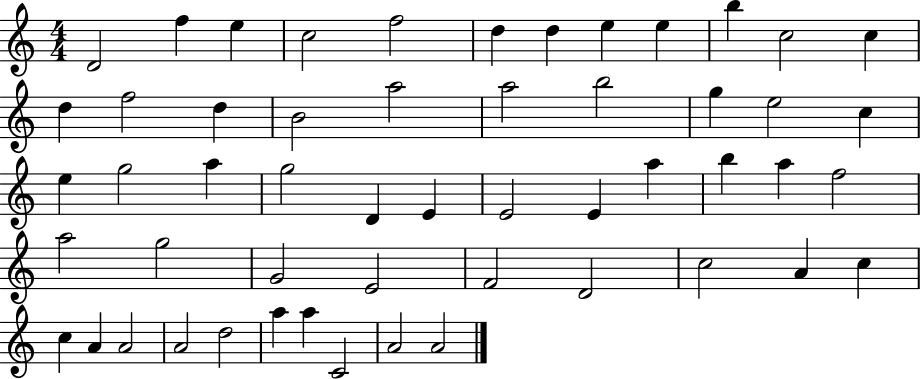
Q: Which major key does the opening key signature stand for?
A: C major